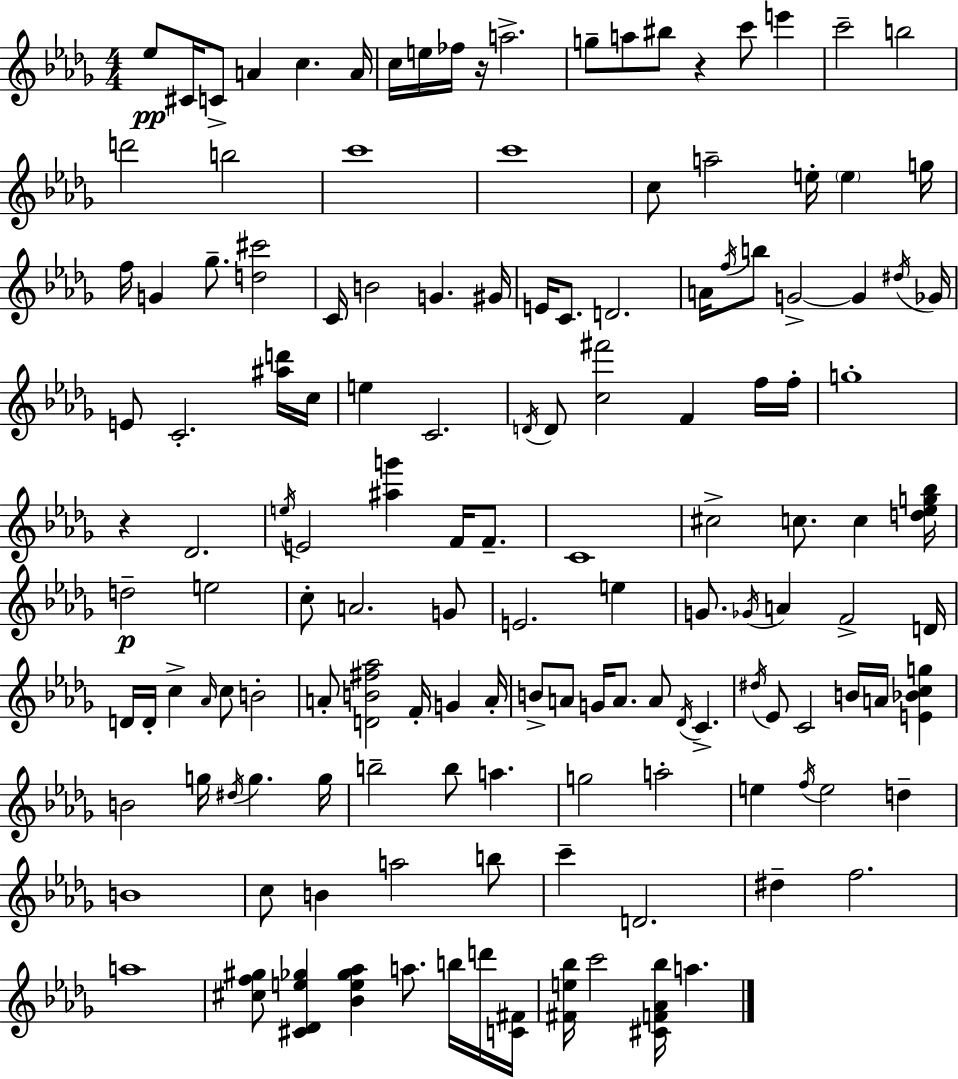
{
  \clef treble
  \numericTimeSignature
  \time 4/4
  \key bes \minor
  ees''8\pp cis'16 c'8-> a'4 c''4. a'16 | c''16 e''16 fes''16 r16 a''2.-> | g''8-- a''8 bis''8 r4 c'''8 e'''4 | c'''2-- b''2 | \break d'''2 b''2 | c'''1 | c'''1 | c''8 a''2-- e''16-. \parenthesize e''4 g''16 | \break f''16 g'4 ges''8.-- <d'' cis'''>2 | c'16 b'2 g'4. gis'16 | e'16 c'8. d'2. | a'16 \acciaccatura { f''16 } b''8 g'2->~ g'4 \acciaccatura { dis''16 } ges'16 | \break e'8 c'2.-. <ais'' d'''>16 c''16 | e''4 c'2. | \acciaccatura { d'16 } d'8 <c'' fis'''>2 f'4 f''16 f''16-. | g''1-. | \break r4 des'2. | \acciaccatura { e''16 } e'2 <ais'' g'''>4 f'16 f'8.-- | c'1 | cis''2-> c''8. c''4 <d'' ees'' g'' bes''>16 | \break d''2--\p e''2 | c''8-. a'2. g'8 | e'2. e''4 | g'8. \acciaccatura { ges'16 } a'4 f'2-> d'16 | \break d'16 d'16-. c''4-> \grace { aes'16 } c''8 b'2-. | a'8-. <d' b' fis'' aes''>2 f'16-. g'4 a'16-. | b'8-> a'8 g'16 a'8. a'8 \acciaccatura { des'16 } c'4.-> | \acciaccatura { dis''16 } ees'8 c'2 b'16 a'16 <e' bes' c'' g''>4 | \break b'2 g''16 \acciaccatura { dis''16 } g''4. g''16 | b''2-- b''8 a''4. | g''2 a''2-. | e''4 \acciaccatura { f''16 } e''2 d''4-- | \break b'1 | c''8 b'4 a''2 b''8 | c'''4-- d'2. | dis''4-- f''2. | \break a''1 | <cis'' f'' gis''>8 <cis' des' e'' ges''>4 <bes' e'' ges'' aes''>4 a''8. b''16 d'''16 <c' fis'>16 | <fis' e'' bes''>16 c'''2 <cis' f' aes' bes''>16 a''4. | \bar "|."
}